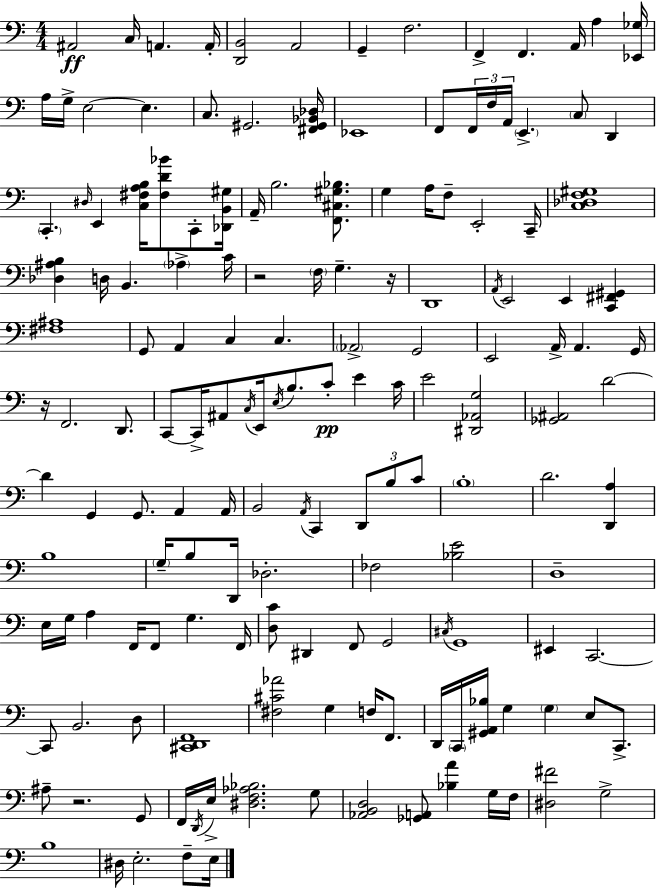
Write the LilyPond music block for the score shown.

{
  \clef bass
  \numericTimeSignature
  \time 4/4
  \key c \major
  ais,2\ff c16 a,4. a,16-. | <d, b,>2 a,2 | g,4-- f2. | f,4-> f,4. a,16 a4 <ees, ges>16 | \break a16 g16-> e2~ e4. | c8. gis,2. <fis, gis, bes, des>16 | ees,1 | f,8 \tuplet 3/2 { f,16 f16 a,16 } \parenthesize e,4.-> \parenthesize c8 d,4 | \break \parenthesize c,4.-. \grace { dis16 } e,4 <c fis a b>16 <fis d' bes'>8 c,8-. <des, b, gis>16 | a,16-- b2. <f, cis gis bes>8. | g4 a16 f8-- e,2-. c,16-- | <c des f gis>1 | \break <des ais b>4 d16 b,4. \parenthesize aes4-> c'16 | r2 \parenthesize f16 g4.-- r16 | d,1 | \acciaccatura { a,16 } e,2 e,4 <c, fis, gis,>4 | \break <fis ais>1 | g,8 a,4 c4 c4. | \parenthesize aes,2-> g,2 | e,2 a,16-> a,4. g,16 | \break r16 f,2. d,8. | c,8~ c,16-> ais,8 \acciaccatura { c16 } e,16 \acciaccatura { e16 } b8. c'8-.\pp e'4 c'16 | e'2 <dis, aes, g>2 | <ges, ais,>2 d'2~ | \break d'4 g,4 g,8. a,4 a,16 | b,2 \acciaccatura { a,16 } c,4 \tuplet 3/2 { d,8 b8 c'8 } | \parenthesize b1-. | d'2. <d, a>4 | \break b1 | \parenthesize g16-- b8 d,16 des2.-. | fes2 <bes e'>2 | d1-- | \break e16 g16 a4 f,16 f,8 g4. f,16 | <d c'>8 dis,4 f,8 g,2 | \acciaccatura { cis16 } g,1 | eis,4 c,2.~ | \break c,8 b,2. d8 | <cis, d, f,>1 | <fis cis' aes'>2 g4 f16 f,8. | d,16 \parenthesize c,16 <gis, a, bes>16 g4 \parenthesize g4 e8 c,8.-> | \break ais8-- r2. g,8 | f,16 \acciaccatura { d,16 } e16-> <dis f aes bes>2. g8 | <aes, b, d>2 <ges, a,>8 <bes a'>4 g16 f16 | <dis fis'>2 g2-> | \break b1 | dis16 e2.-. f8-- e16 | \bar "|."
}